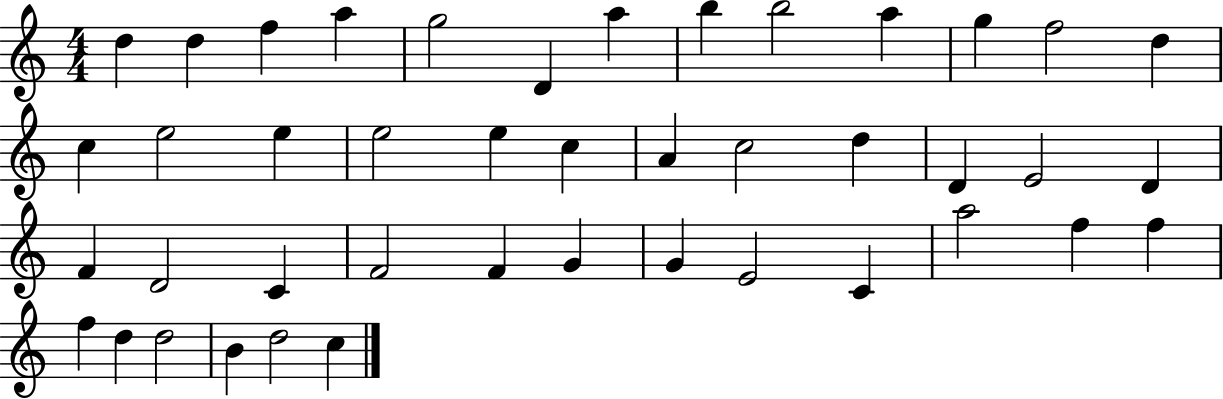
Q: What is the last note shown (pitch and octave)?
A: C5